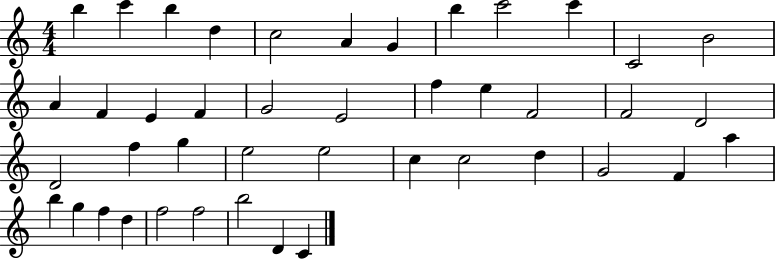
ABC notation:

X:1
T:
M:4/4
L:1/8
K:C
b2 c'2 b2 d2 | c4 A2 G2 | b2 c'4 c'2 | C4 B4 |
A2 F2 E2 F2 | G4 E4 | f2 e2 F4 | F4 D4 |
D4 f2 g2 | e4 e4 | c2 c4 d2 | G4 F2 a2 |
b2 g2 f2 d2 | f4 f4 | b4 D2 C2 |]